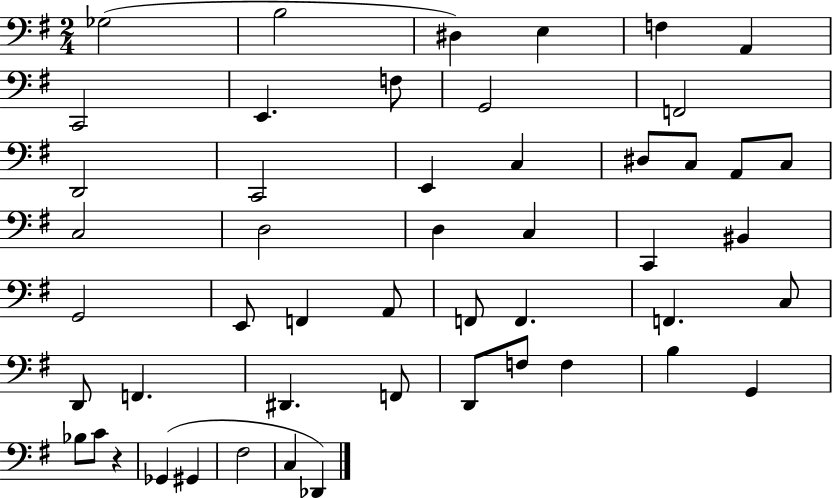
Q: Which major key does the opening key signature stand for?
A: G major